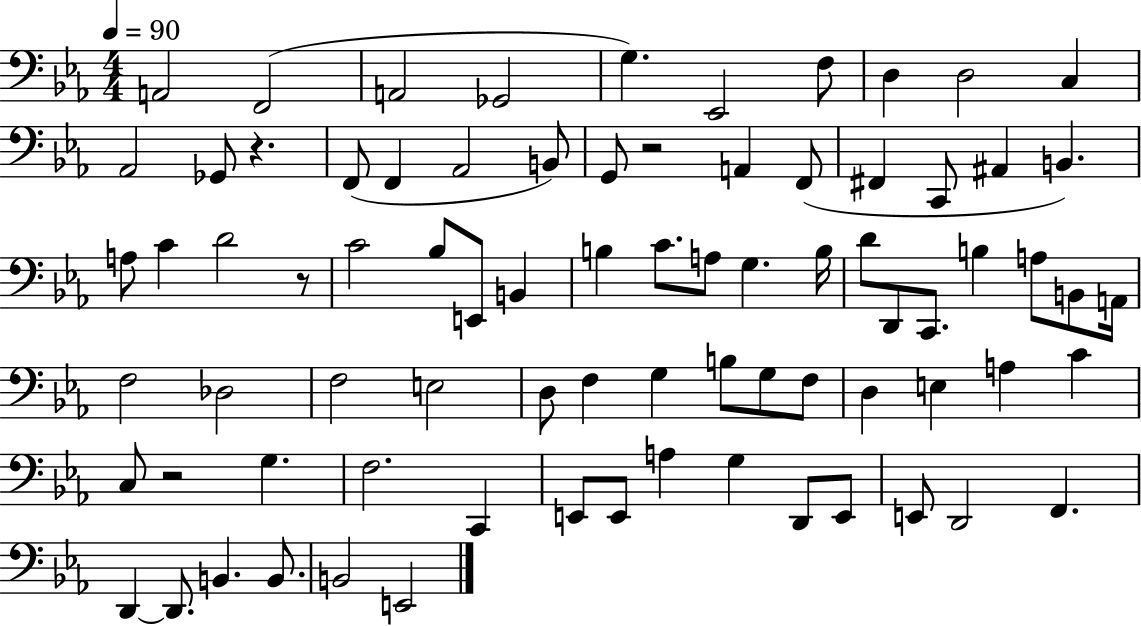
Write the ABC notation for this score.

X:1
T:
M:4/4
L:1/8
Q:1/4=90
K:Eb clef=bass
=A,,4 (F,,4 | =A,,4 _G,,4 | G,3) E,,4 F, | D,2 D,4 C,2 |
A,,4 _G,, z3 | (F,, F,,2 A,,4 =B,,) | G,, z4 =A,,2 (F,, | ^F,,2 C,, ^A,,2 =B,,3) |
=A, C2 D4 z | C4 B, =E,, =B,,2 | =B,2 C3/2 =A, G,3 =B,/2 | D D,, C,,3/2 =B,2 =A, =B,, =A,,/2 |
F,4 _D,4 | F,4 =E,4 | D, F,2 G,2 =B, G, F, | D,2 =E,2 =A,2 C2 |
C, z4 G,3 | F,6 C,,2 | =E,, =E,, =A,2 G,2 D,, =E,, | =E,, D,,4 F,,3 |
D,,2- D,,3/2 =B,,3 =B,,3/2 | =B,,4 =E,,4 |]